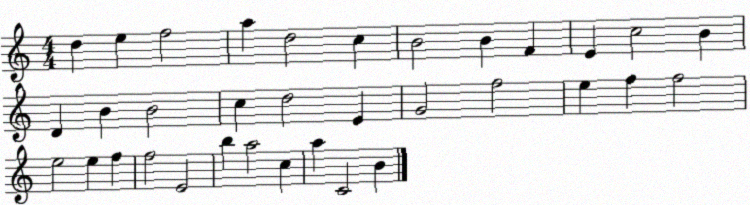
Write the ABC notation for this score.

X:1
T:
M:4/4
L:1/8
K:C
d2 e2 f4 | a2 d4 c2 | B4 B2 F2 | E2 c4 B2 |
D2 B2 B4 | c2 d4 E2 | G4 f4 | e2 f2 f4 |
e4 e2 f2 | f4 E4 | b2 a4 c2 | a2 C4 B2 |]